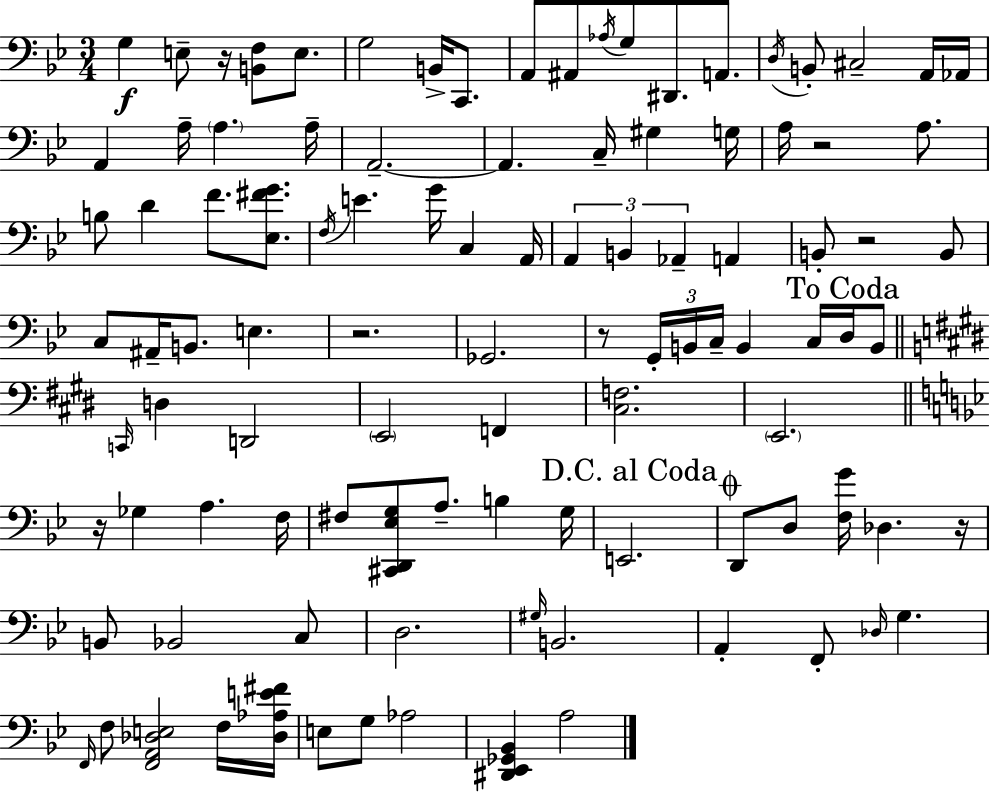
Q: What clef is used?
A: bass